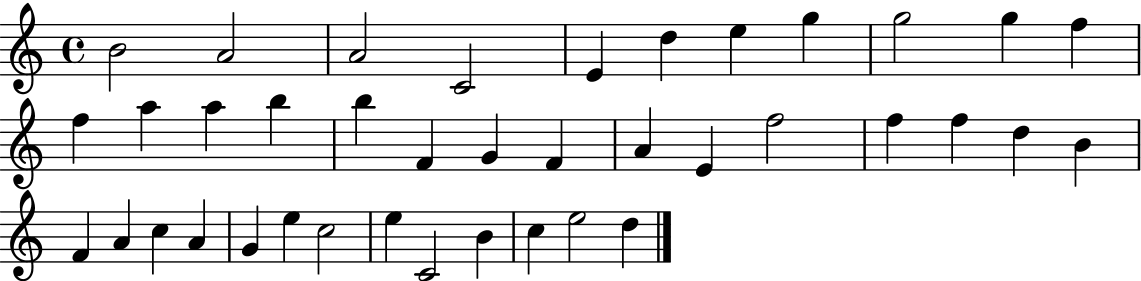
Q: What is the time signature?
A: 4/4